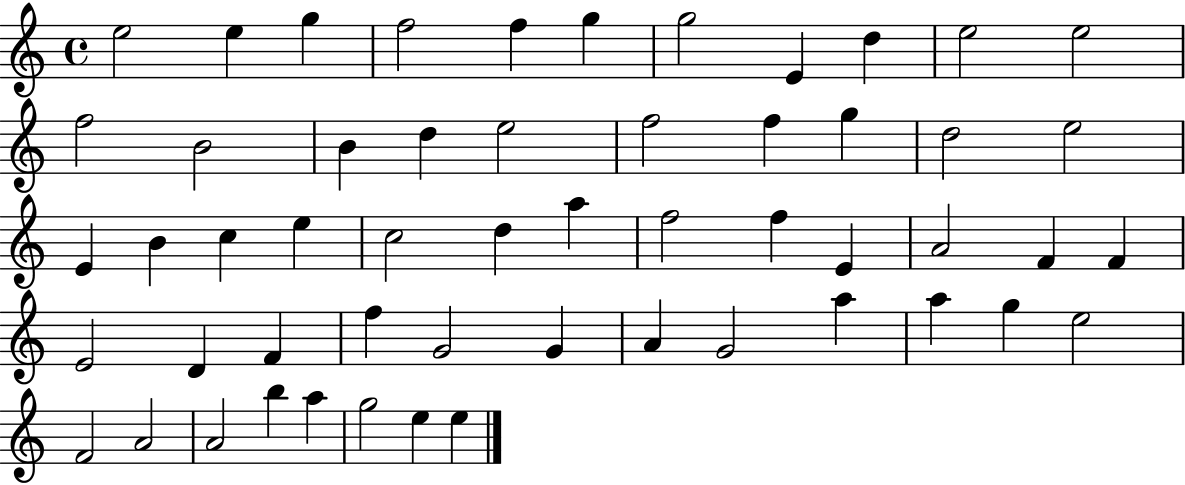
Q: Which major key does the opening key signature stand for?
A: C major